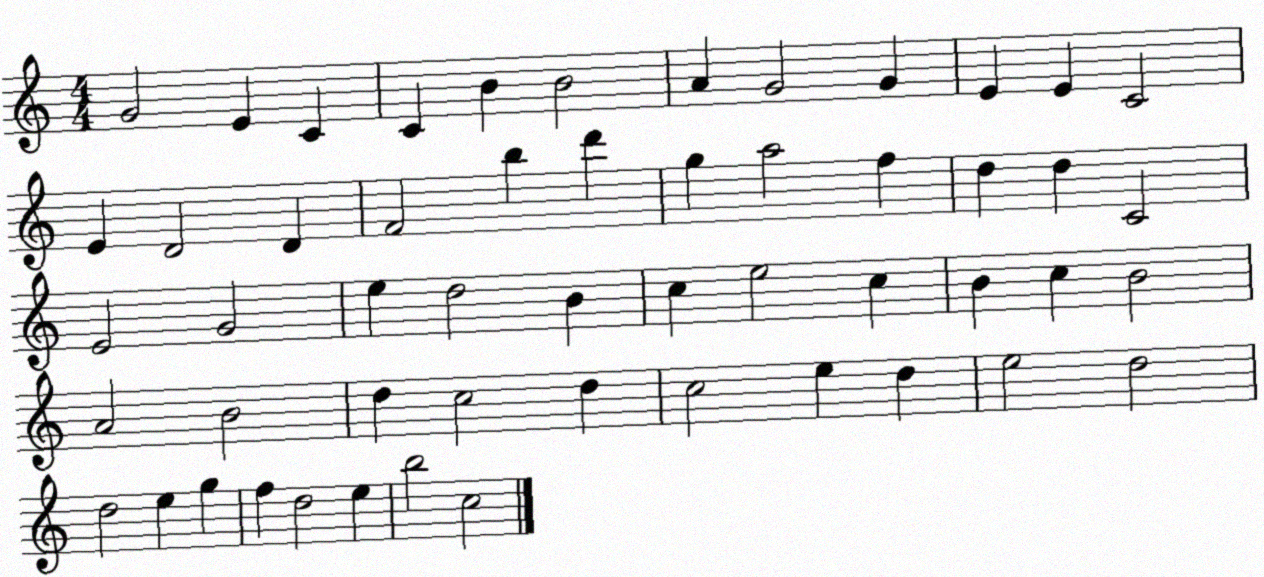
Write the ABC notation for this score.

X:1
T:
M:4/4
L:1/8
K:C
G4 E2 C2 | C2 B2 B4 | A2 G4 G2 | E2 E2 C4 |
E2 D4 D2 | F4 b2 d'2 | g2 a4 f2 | d2 d2 C4 |
E4 G4 | e2 d4 B2 | c2 e4 c2 | B2 c2 B4 |
A4 B4 | d2 c4 d2 | c4 e2 d2 | e4 d4 |
d4 e2 g2 | f2 d4 e2 | b4 c4 |]